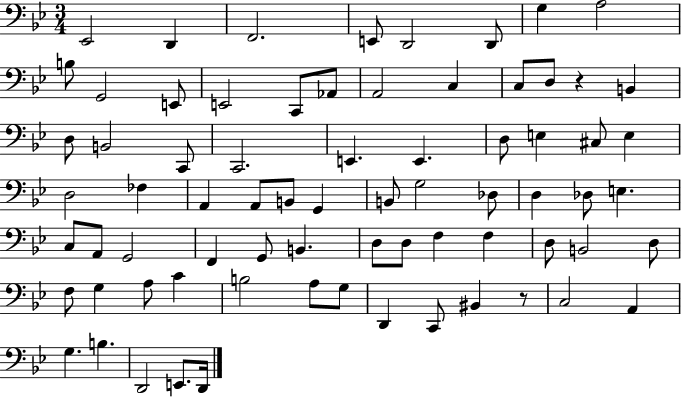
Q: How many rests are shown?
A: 2